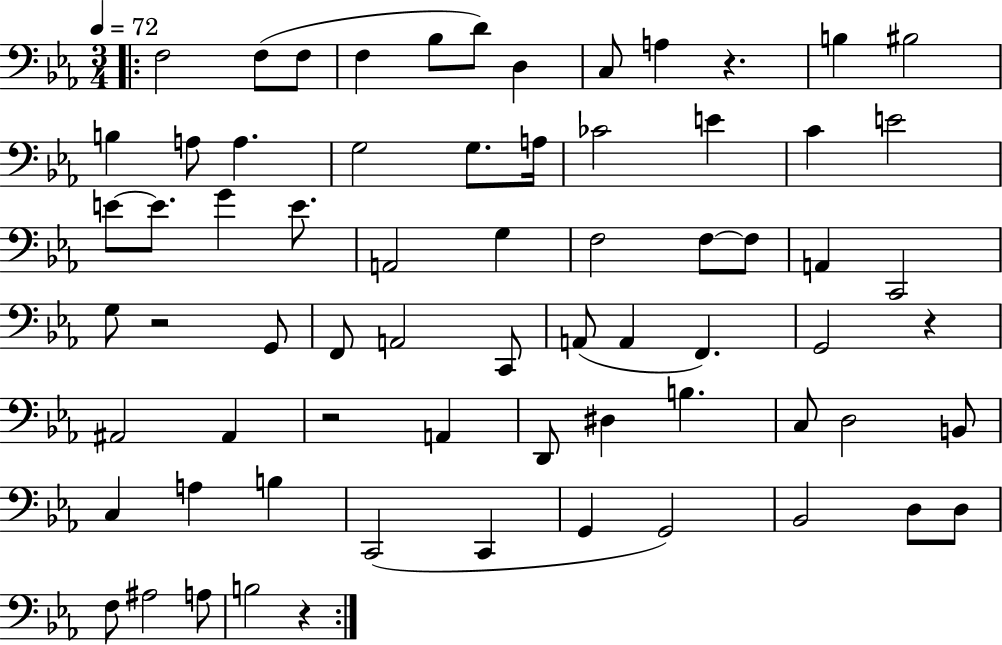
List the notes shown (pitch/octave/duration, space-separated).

F3/h F3/e F3/e F3/q Bb3/e D4/e D3/q C3/e A3/q R/q. B3/q B#3/h B3/q A3/e A3/q. G3/h G3/e. A3/s Cb4/h E4/q C4/q E4/h E4/e E4/e. G4/q E4/e. A2/h G3/q F3/h F3/e F3/e A2/q C2/h G3/e R/h G2/e F2/e A2/h C2/e A2/e A2/q F2/q. G2/h R/q A#2/h A#2/q R/h A2/q D2/e D#3/q B3/q. C3/e D3/h B2/e C3/q A3/q B3/q C2/h C2/q G2/q G2/h Bb2/h D3/e D3/e F3/e A#3/h A3/e B3/h R/q